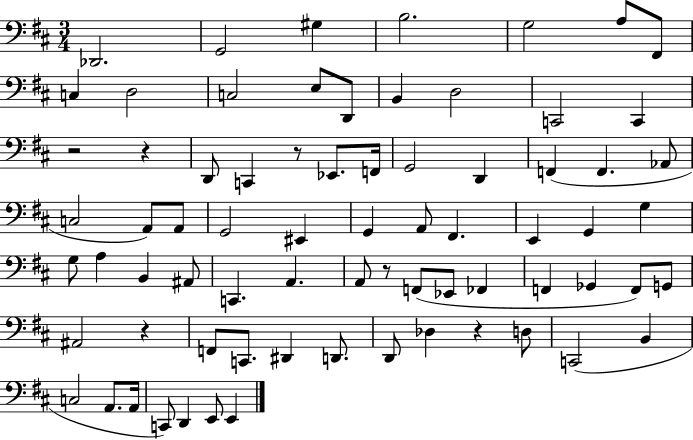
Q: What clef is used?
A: bass